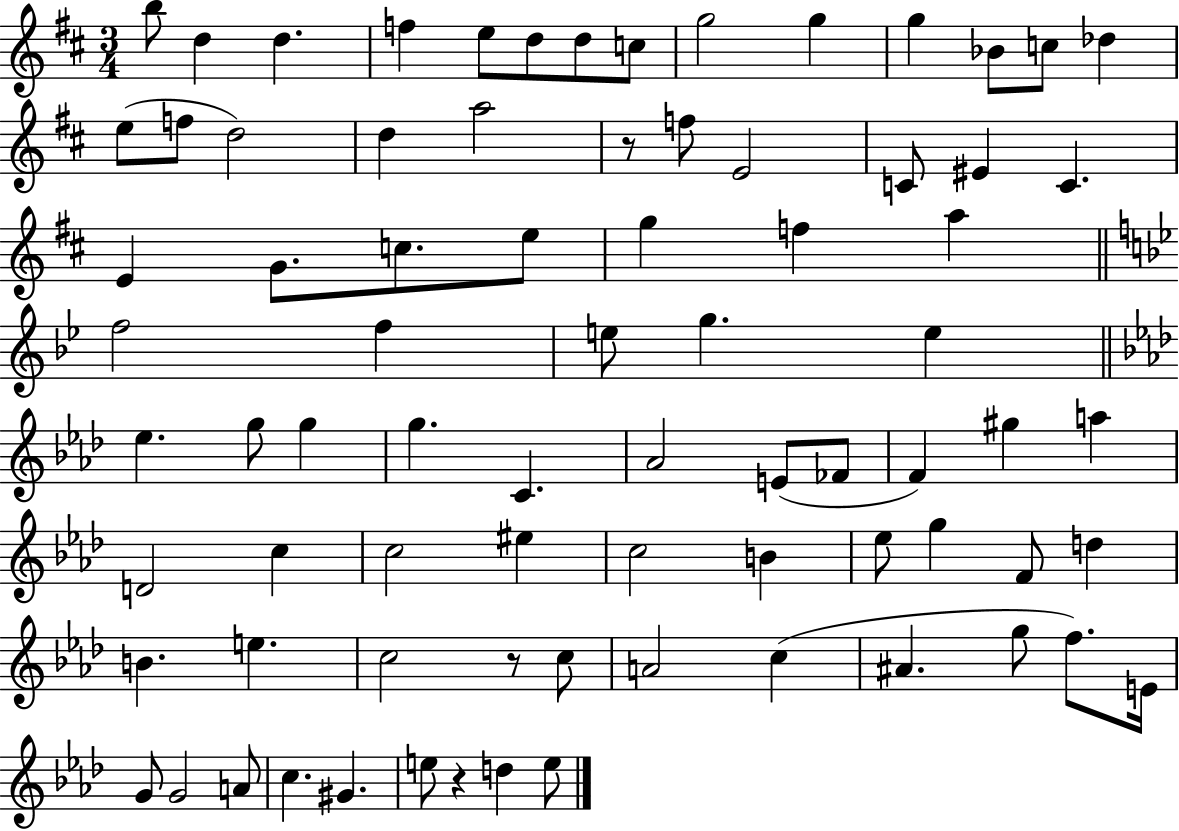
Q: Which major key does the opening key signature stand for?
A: D major